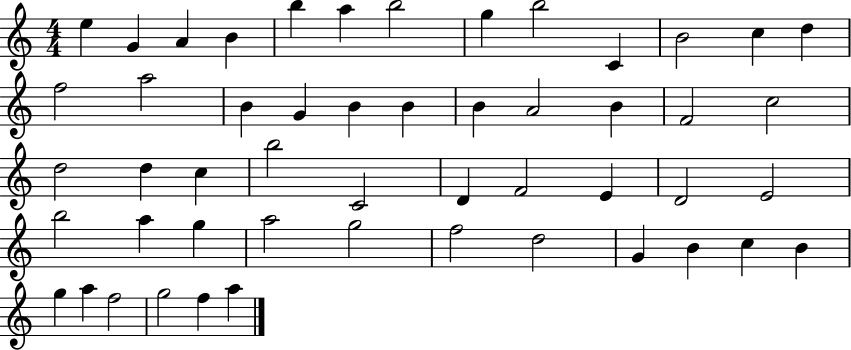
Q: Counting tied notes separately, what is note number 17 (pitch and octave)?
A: G4